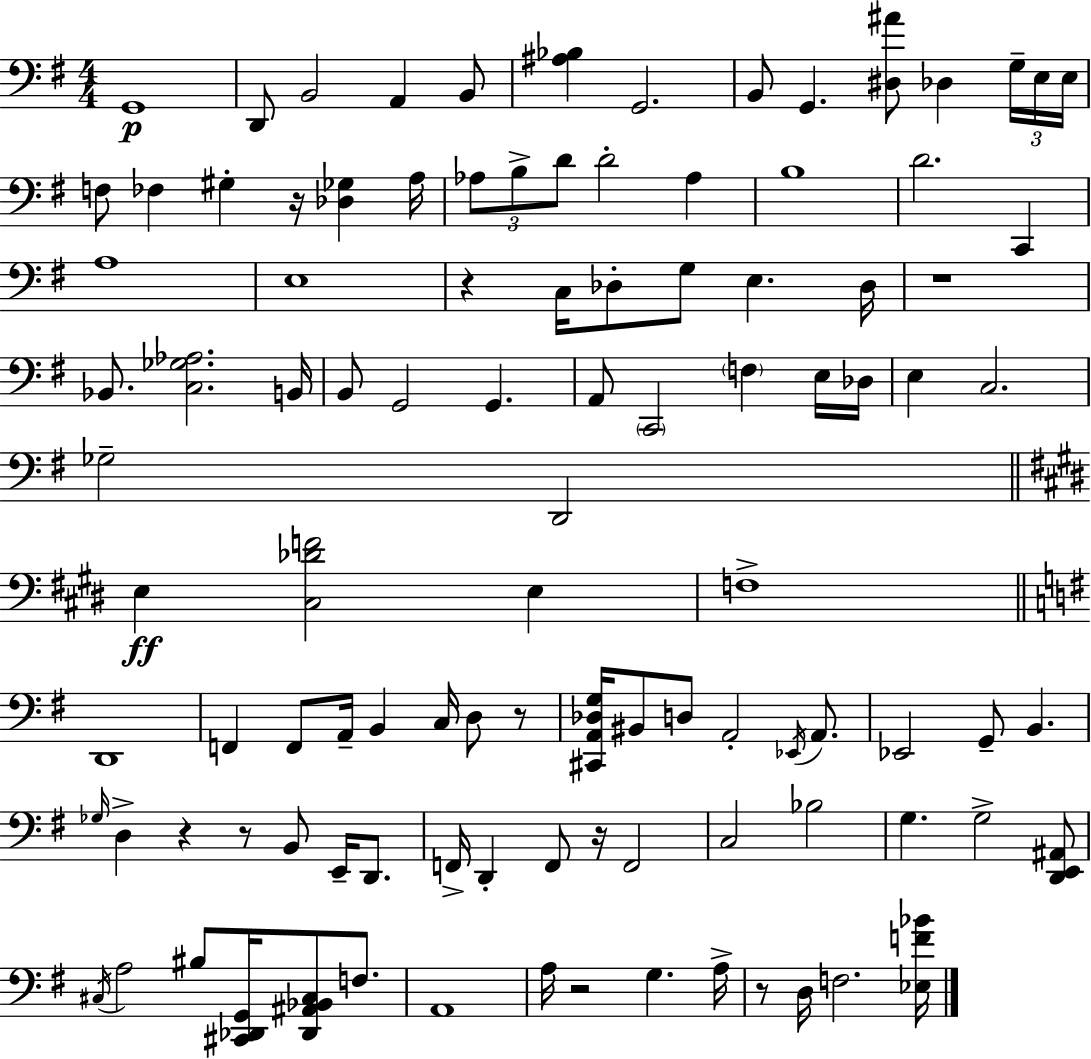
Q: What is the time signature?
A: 4/4